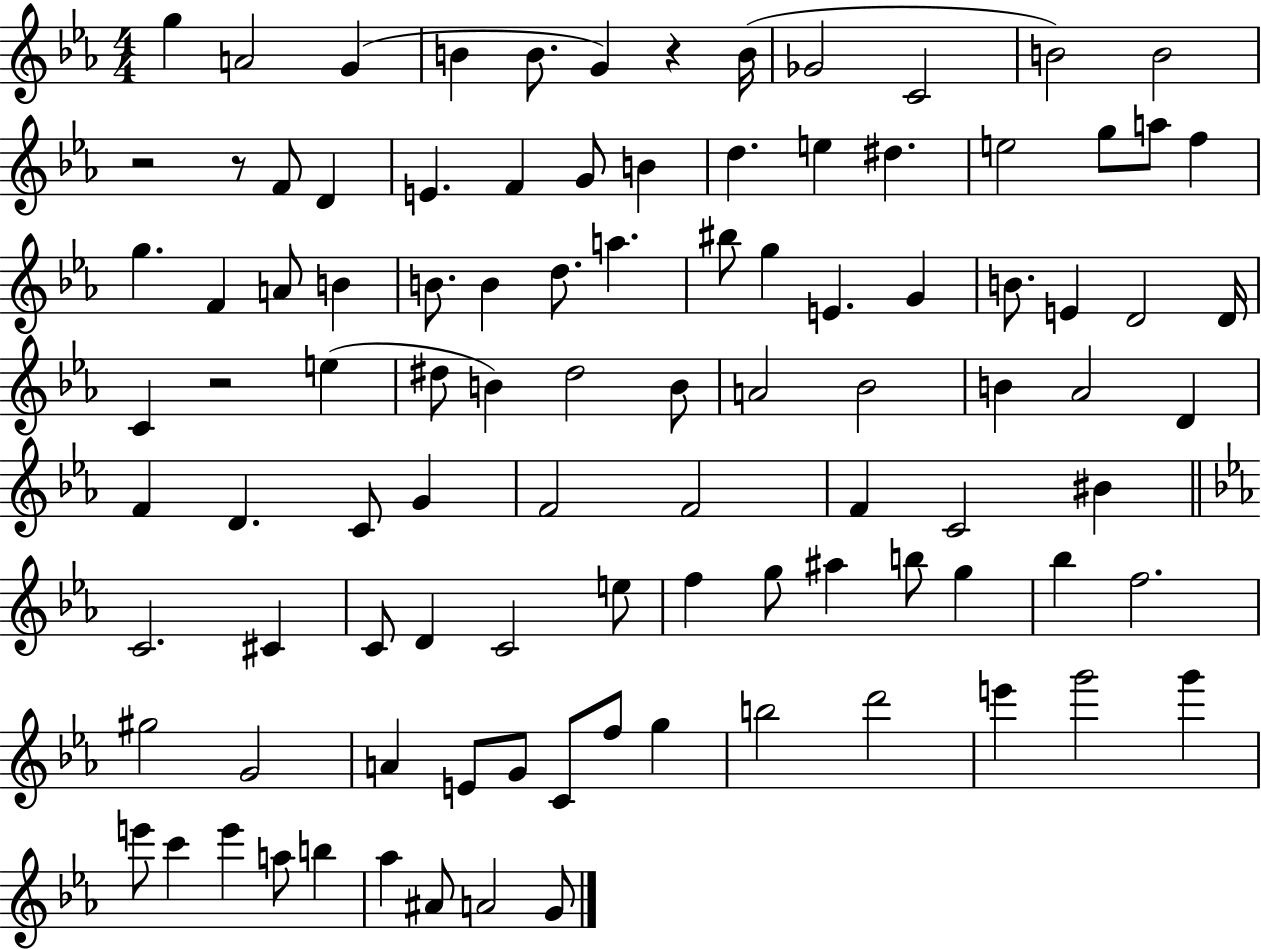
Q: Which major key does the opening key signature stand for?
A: Eb major